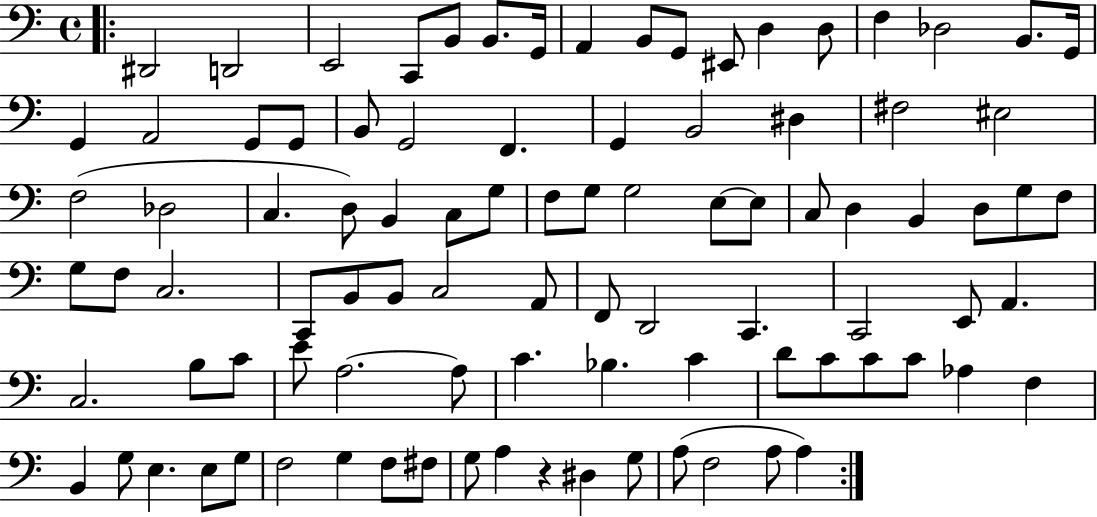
{
  \clef bass
  \time 4/4
  \defaultTimeSignature
  \key c \major
  \repeat volta 2 { \bar ".|:" dis,2 d,2 | e,2 c,8 b,8 b,8. g,16 | a,4 b,8 g,8 eis,8 d4 d8 | f4 des2 b,8. g,16 | \break g,4 a,2 g,8 g,8 | b,8 g,2 f,4. | g,4 b,2 dis4 | fis2 eis2 | \break f2( des2 | c4. d8) b,4 c8 g8 | f8 g8 g2 e8~ e8 | c8 d4 b,4 d8 g8 f8 | \break g8 f8 c2. | c,8 b,8 b,8 c2 a,8 | f,8 d,2 c,4. | c,2 e,8 a,4. | \break c2. b8 c'8 | e'8 a2.~ a8 | c'4. bes4. c'4 | d'8 c'8 c'8 c'8 aes4 f4 | \break b,4 g8 e4. e8 g8 | f2 g4 f8 fis8 | g8 a4 r4 dis4 g8 | a8( f2 a8 a4) | \break }
}